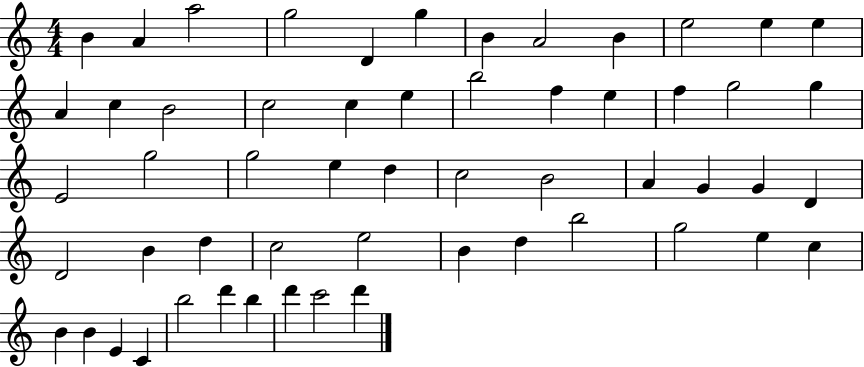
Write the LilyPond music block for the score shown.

{
  \clef treble
  \numericTimeSignature
  \time 4/4
  \key c \major
  b'4 a'4 a''2 | g''2 d'4 g''4 | b'4 a'2 b'4 | e''2 e''4 e''4 | \break a'4 c''4 b'2 | c''2 c''4 e''4 | b''2 f''4 e''4 | f''4 g''2 g''4 | \break e'2 g''2 | g''2 e''4 d''4 | c''2 b'2 | a'4 g'4 g'4 d'4 | \break d'2 b'4 d''4 | c''2 e''2 | b'4 d''4 b''2 | g''2 e''4 c''4 | \break b'4 b'4 e'4 c'4 | b''2 d'''4 b''4 | d'''4 c'''2 d'''4 | \bar "|."
}